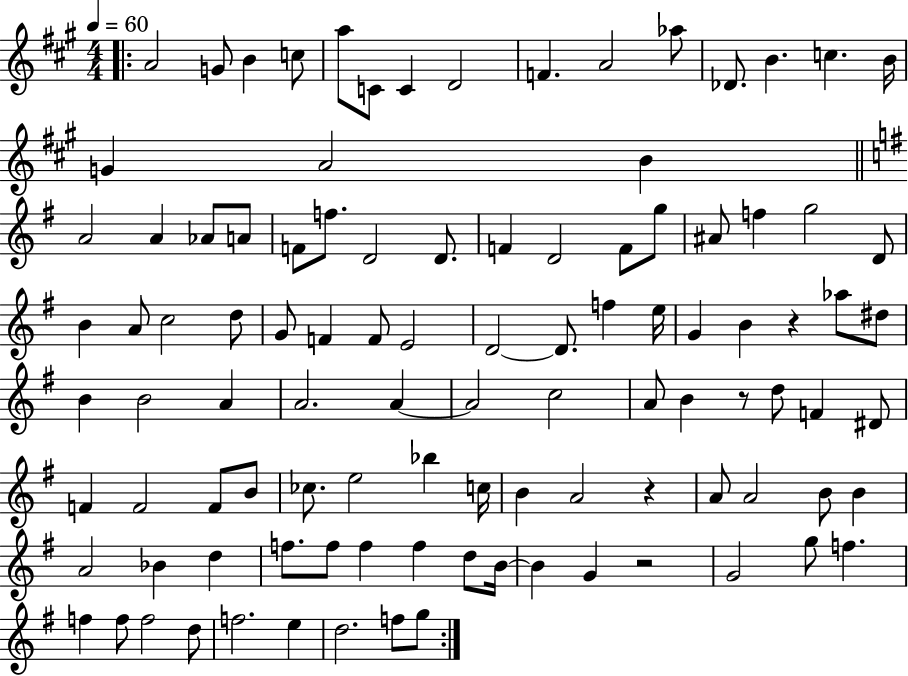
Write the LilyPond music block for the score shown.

{
  \clef treble
  \numericTimeSignature
  \time 4/4
  \key a \major
  \tempo 4 = 60
  \repeat volta 2 { \bar ".|:" a'2 g'8 b'4 c''8 | a''8 c'8 c'4 d'2 | f'4. a'2 aes''8 | des'8. b'4. c''4. b'16 | \break g'4 a'2 b'4 | \bar "||" \break \key e \minor a'2 a'4 aes'8 a'8 | f'8 f''8. d'2 d'8. | f'4 d'2 f'8 g''8 | ais'8 f''4 g''2 d'8 | \break b'4 a'8 c''2 d''8 | g'8 f'4 f'8 e'2 | d'2~ d'8. f''4 e''16 | g'4 b'4 r4 aes''8 dis''8 | \break b'4 b'2 a'4 | a'2. a'4~ | a'2 c''2 | a'8 b'4 r8 d''8 f'4 dis'8 | \break f'4 f'2 f'8 b'8 | ces''8. e''2 bes''4 c''16 | b'4 a'2 r4 | a'8 a'2 b'8 b'4 | \break a'2 bes'4 d''4 | f''8. f''8 f''4 f''4 d''8 b'16~ | b'4 g'4 r2 | g'2 g''8 f''4. | \break f''4 f''8 f''2 d''8 | f''2. e''4 | d''2. f''8 g''8 | }
}